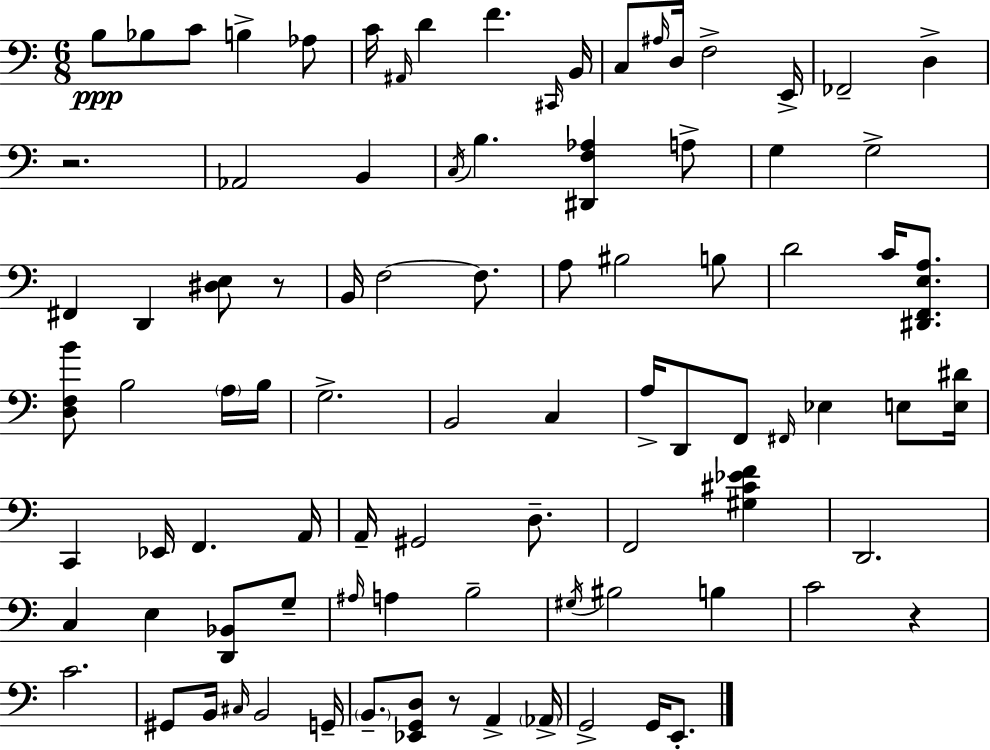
{
  \clef bass
  \numericTimeSignature
  \time 6/8
  \key c \major
  b8\ppp bes8 c'8 b4-> aes8 | c'16 \grace { ais,16 } d'4 f'4. \grace { cis,16 } b,16 | c8 \grace { ais16 } d16 f2-> e,16-> | fes,2-- d4-> | \break r2. | aes,2 b,4 | \acciaccatura { c16 } b4. <dis, f aes>4 a8-> | g4 g2-> | \break fis,4 d,4 <dis e>8 r8 | b,16 f2~ f8. | a8 bis2 b8 | d'2 c'16 <dis, f, e a>8. | \break <d f b'>8 b2 \parenthesize a16 b16 | g2.-> | b,2 c4 | a16-> d,8 f,8 \grace { fis,16 } ees4 e8 <e dis'>16 | \break c,4 ees,16 f,4. a,16 | a,16-- gis,2 d8.-- | f,2 <gis cis' ees' f'>4 | d,2. | \break c4 e4 <d, bes,>8 g8-- | \grace { ais16 } a4 b2-- | \acciaccatura { gis16 } bis2 b4 | c'2 r4 | \break c'2. | gis,8 b,16 \grace { cis16 } b,2 g,16-- | \parenthesize b,8.-- <ees, g, d>8 r8 a,4-> \parenthesize aes,16-> | g,2-> g,16 e,8.-. | \break \bar "|."
}